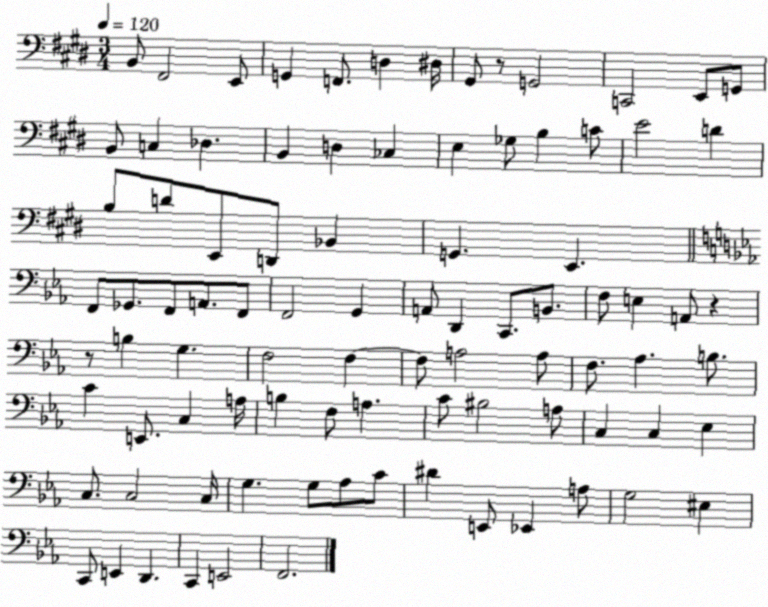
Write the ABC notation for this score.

X:1
T:
M:3/4
L:1/8
Q:1/4=120
K:E clef=bass
B,, F,,4 E,, | =G,,2 =F,,3/2 =D,2 ^D,/2 | G,, z =G,,4 | =C,,4 E,, =G,, |
B,, =C,2 _D,3 | B,,2 =D,2 _C,2 | E,2 _G, B,2 =C | E4 =D2 |
B, =D E,, =D,, _B,,2 | =G,,3 E,,3 ||
K:Cm clef=bass
F,, _G,,3/2 F,, =A,,3/2 F,, | F,,4 G,,2 | =A,, D,,2 C,,3/2 =B,,3/2 | F, =E,2 =A,, z2 |
z =B,2 G,3 | F,4 F,2- | F, =A,4 =A, | F,3/2 A,3 =B,3/2 |
C2 =E,,3/2 C,2 =A,/2 | =B,2 F, =A,3 | C ^B,4 =A, | C,2 C,2 E,2 |
C,3/2 C,4 C,/2 | G,3 G, A, C | ^D2 =E,, _E,,2 =A, | G,4 ^E,2 |
C,, =E,,2 D,,3 | C,,2 =E,,4 | F,,6 |]